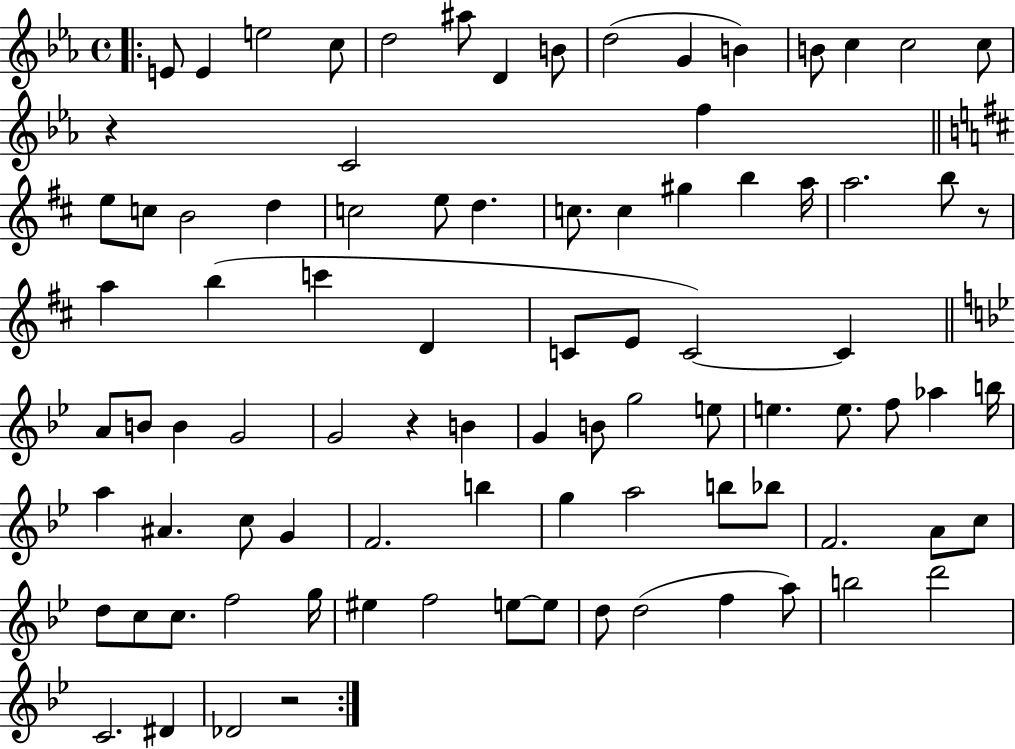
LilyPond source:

{
  \clef treble
  \time 4/4
  \defaultTimeSignature
  \key ees \major
  \repeat volta 2 { \bar ".|:" e'8 e'4 e''2 c''8 | d''2 ais''8 d'4 b'8 | d''2( g'4 b'4) | b'8 c''4 c''2 c''8 | \break r4 c'2 f''4 | \bar "||" \break \key d \major e''8 c''8 b'2 d''4 | c''2 e''8 d''4. | c''8. c''4 gis''4 b''4 a''16 | a''2. b''8 r8 | \break a''4 b''4( c'''4 d'4 | c'8 e'8 c'2~) c'4 | \bar "||" \break \key bes \major a'8 b'8 b'4 g'2 | g'2 r4 b'4 | g'4 b'8 g''2 e''8 | e''4. e''8. f''8 aes''4 b''16 | \break a''4 ais'4. c''8 g'4 | f'2. b''4 | g''4 a''2 b''8 bes''8 | f'2. a'8 c''8 | \break d''8 c''8 c''8. f''2 g''16 | eis''4 f''2 e''8~ e''8 | d''8 d''2( f''4 a''8) | b''2 d'''2 | \break c'2. dis'4 | des'2 r2 | }
}